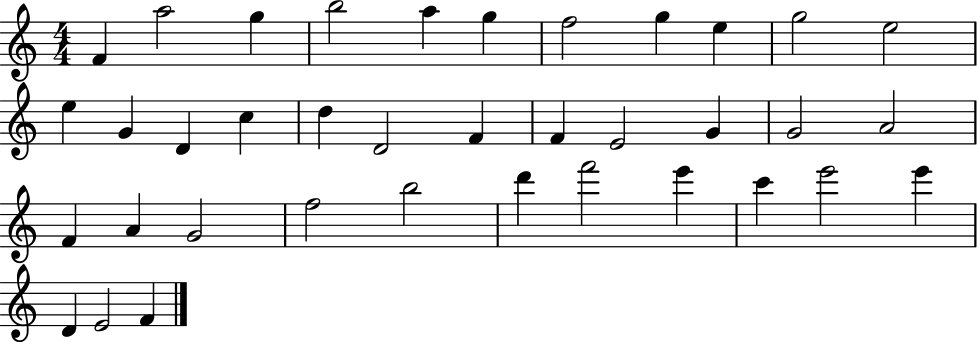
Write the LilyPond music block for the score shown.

{
  \clef treble
  \numericTimeSignature
  \time 4/4
  \key c \major
  f'4 a''2 g''4 | b''2 a''4 g''4 | f''2 g''4 e''4 | g''2 e''2 | \break e''4 g'4 d'4 c''4 | d''4 d'2 f'4 | f'4 e'2 g'4 | g'2 a'2 | \break f'4 a'4 g'2 | f''2 b''2 | d'''4 f'''2 e'''4 | c'''4 e'''2 e'''4 | \break d'4 e'2 f'4 | \bar "|."
}